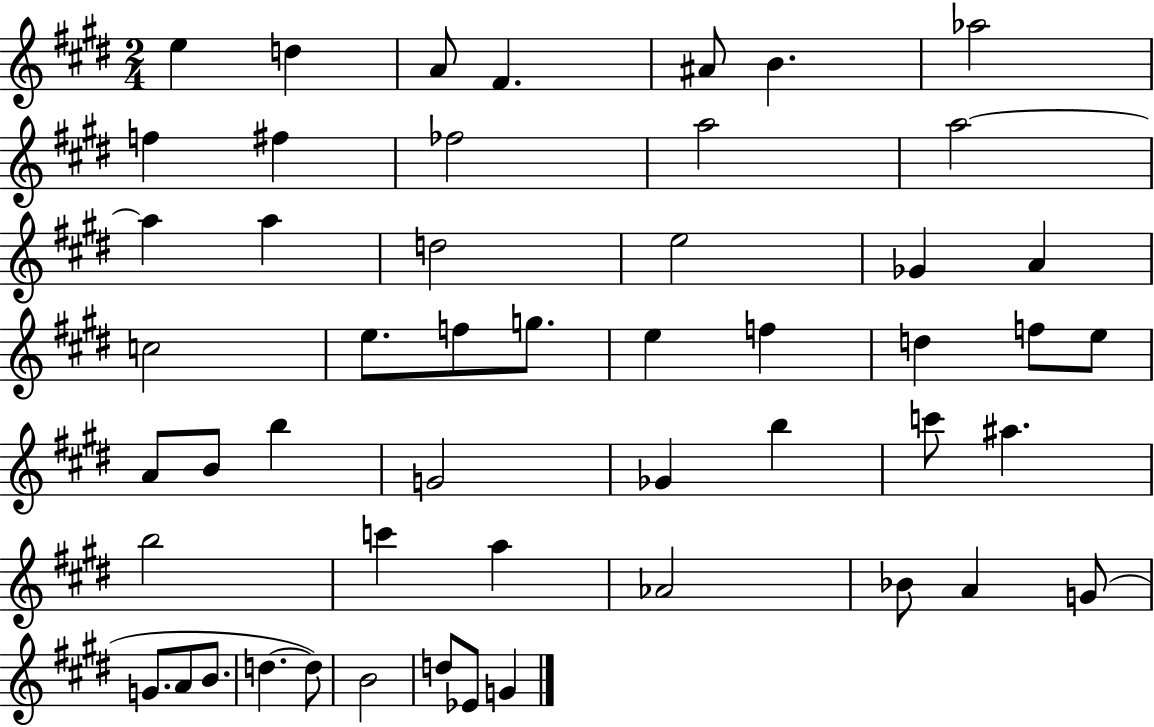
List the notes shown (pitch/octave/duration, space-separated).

E5/q D5/q A4/e F#4/q. A#4/e B4/q. Ab5/h F5/q F#5/q Fb5/h A5/h A5/h A5/q A5/q D5/h E5/h Gb4/q A4/q C5/h E5/e. F5/e G5/e. E5/q F5/q D5/q F5/e E5/e A4/e B4/e B5/q G4/h Gb4/q B5/q C6/e A#5/q. B5/h C6/q A5/q Ab4/h Bb4/e A4/q G4/e G4/e. A4/e B4/e. D5/q. D5/e B4/h D5/e Eb4/e G4/q